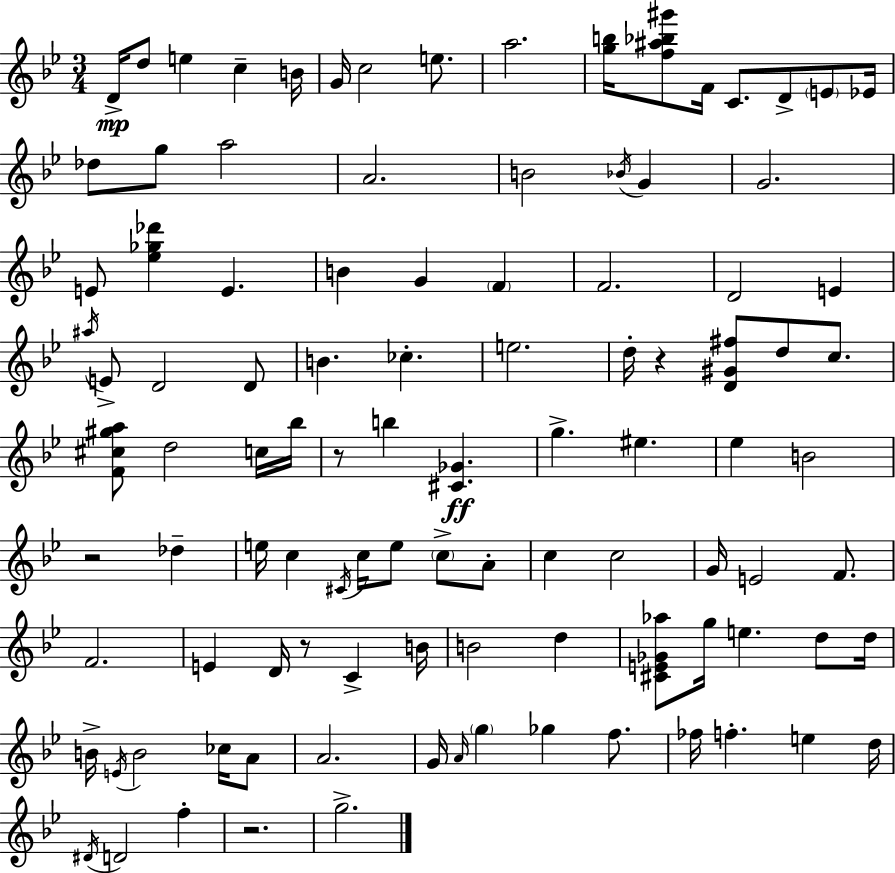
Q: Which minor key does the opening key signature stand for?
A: G minor